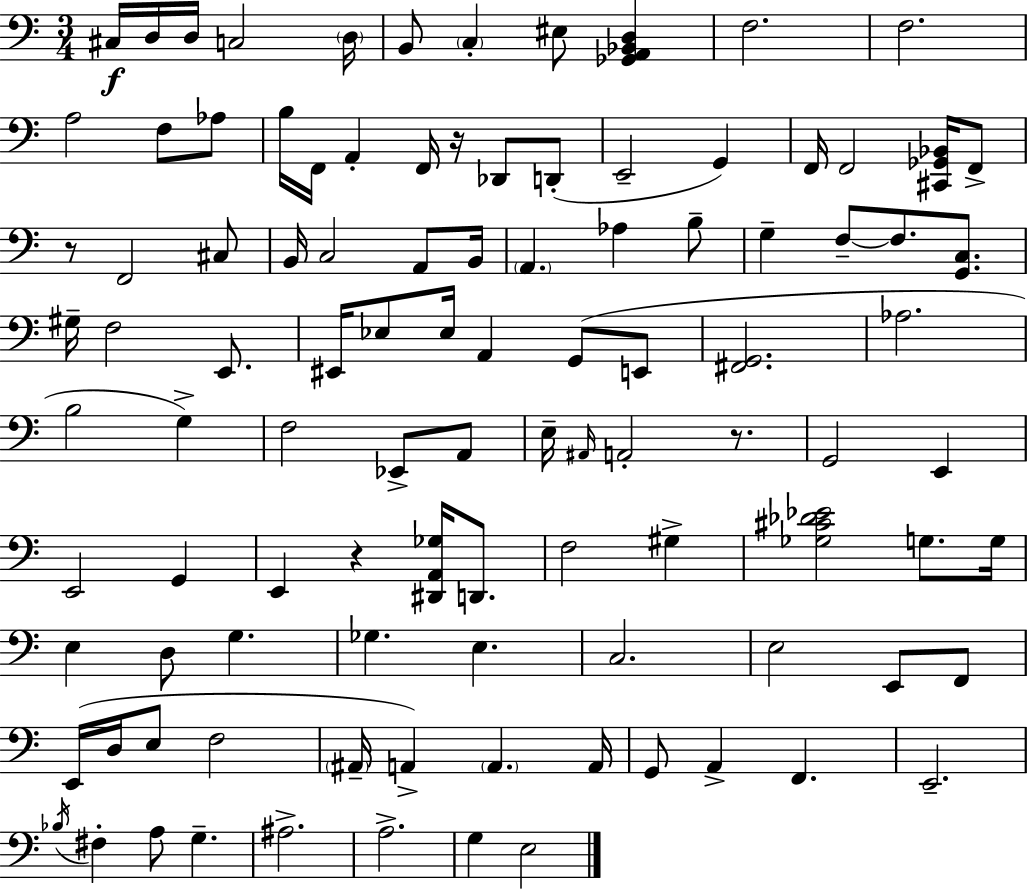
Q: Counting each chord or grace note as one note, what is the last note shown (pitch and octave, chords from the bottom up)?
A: E3